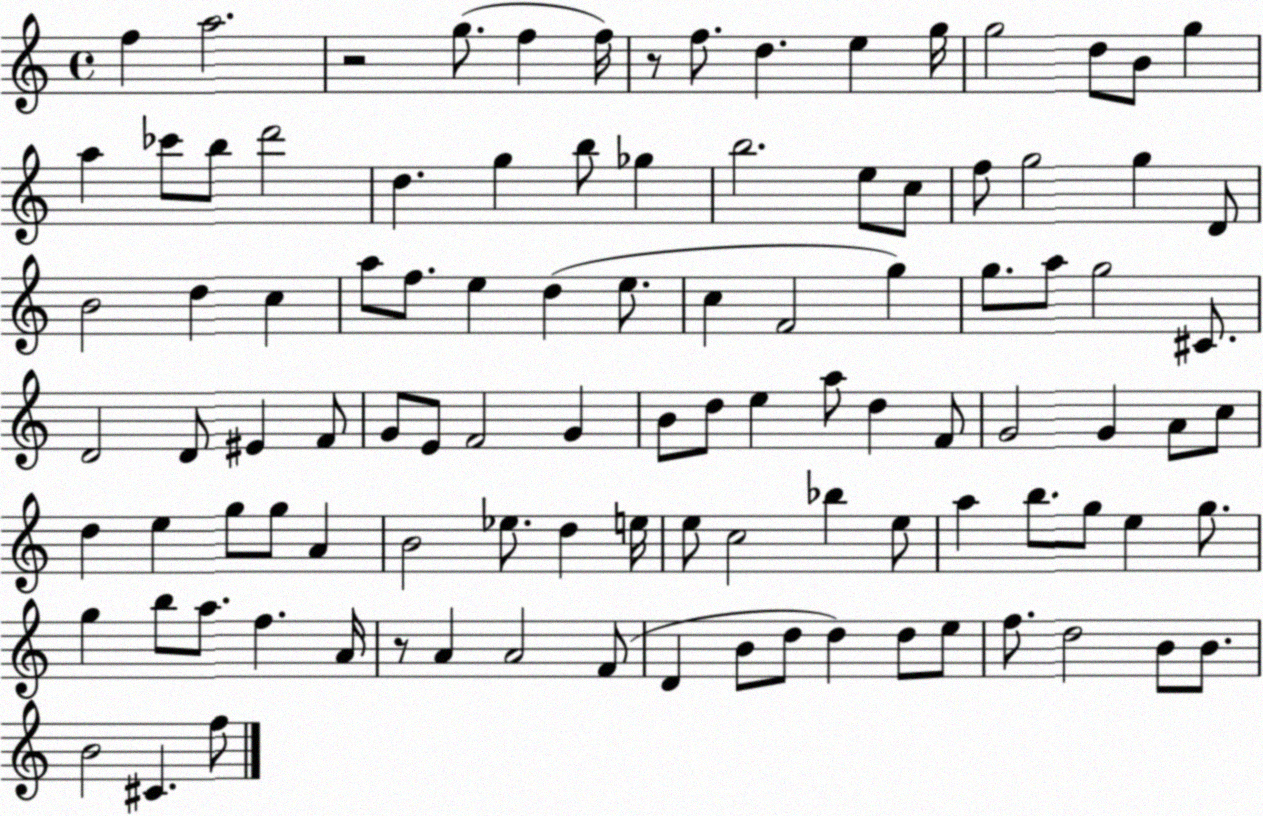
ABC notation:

X:1
T:
M:C
L:1/8
K:C
f2 a6 | z4 (g3/2 f2 f/2) | z f3/2 d3 e2 g/2 | g4 d B g2 |
a2 _c' b d'4 | d3 g2 b _g2 | b6 e c | f g4 g2 D |
B4 d2 c2 | a f3/2 e2 (d2 e3/2 | c2 F4 g2) | g3/2 a g4 ^C3/2 |
D4 D ^E2 F | G E F4 G2 | B d e2 a d2 F | G4 G2 A c |
d2 e2 g g A2 | B4 _e3/2 d2 =e/2 | e c4 _b2 e | a2 b3/2 g e2 g3/2 |
g2 b a3/2 f3 A/2 | z A2 A4 (F | D2 B d d2) d e | f3/2 d4 B B3/2 |
B4 ^C3 f |]